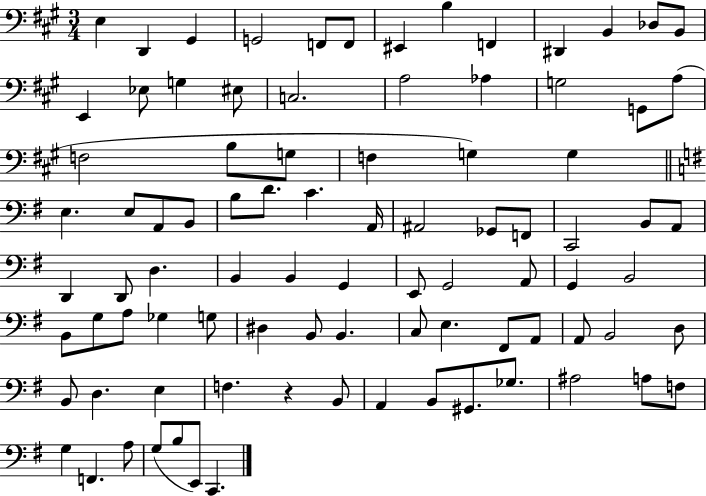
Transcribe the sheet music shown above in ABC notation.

X:1
T:
M:3/4
L:1/8
K:A clef=bass
E,2 D,,2 G,,2 | =G,,4 =F,, =F,, | ^E,,2 B,2 =F,,2 | ^D,,2 B,,2 _D, B,, |
E,,2 _E, =G,2 ^E, | =C,6 | A,4 _A,2 | =G,4 =G,, (A, |
=F,4 B, =G, | =F,2 =G,2) =G,2 ||
K:Em clef=bass
E,3 E, A,, B,, | B, D3/2 C3 A,,/2 | ^A,,4 _G,, =F,, | C,,4 B,, A,, |
D,,2 D,, D,3 | B,,2 B,,2 G,,2 | E,, G,,4 A,, | G,,2 B,,4 |
B,, G, A, _G,2 =G, | ^D,2 B,, B,,3 | C, E,3 F,, A,, | A,, B,,4 D, |
B,, D,3 E,2 | =F,3 z2 B,, | A,,2 B,, ^G,,3/2 _G,3/2 | ^A,4 =A, =F, |
G,2 =F,,3 A, | (G, B, E,,) C,,3 |]